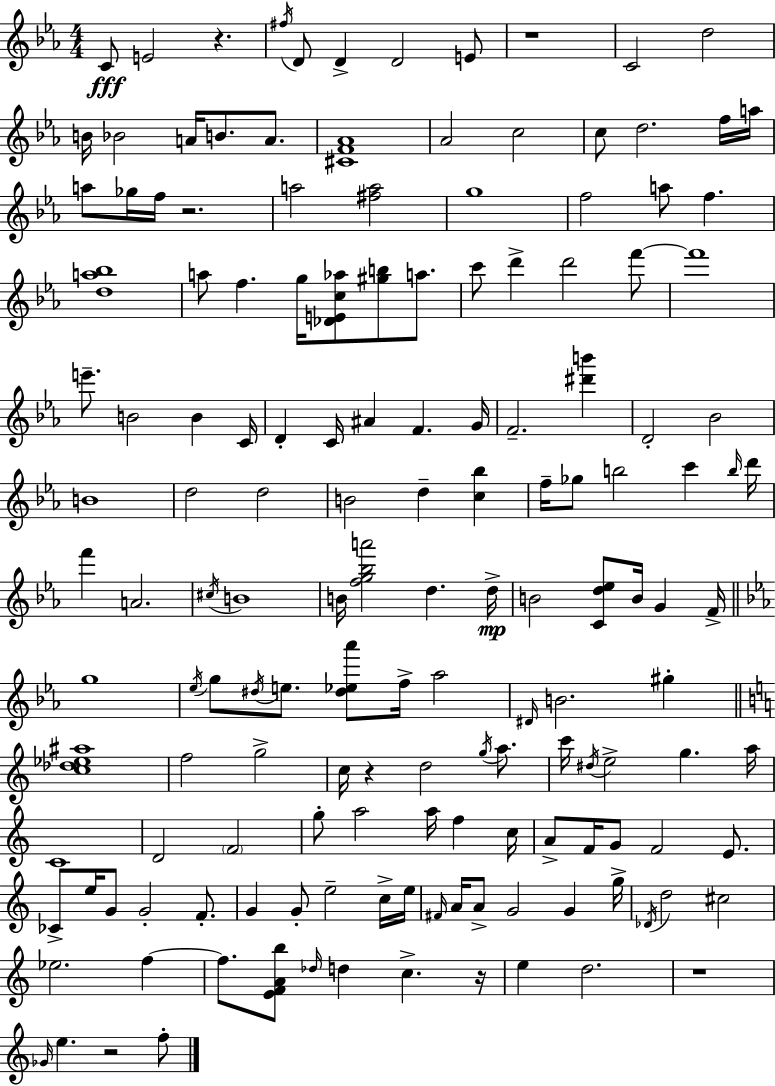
C4/e E4/h R/q. {F#5/s} D4/e D4/q D4/h E4/e R/w C4/h D5/h B4/s Bb4/h A4/s B4/e. A4/e. [C#4,F4,Ab4]/w Ab4/h C5/h C5/e D5/h. F5/s A5/s A5/e Gb5/s F5/s R/h. A5/h [F#5,A5]/h G5/w F5/h A5/e F5/q. [D5,A5,Bb5]/w A5/e F5/q. G5/s [Db4,E4,C5,Ab5]/e [G#5,B5]/e A5/e. C6/e D6/q D6/h F6/e F6/w E6/e. B4/h B4/q C4/s D4/q C4/s A#4/q F4/q. G4/s F4/h. [D#6,B6]/q D4/h Bb4/h B4/w D5/h D5/h B4/h D5/q [C5,Bb5]/q F5/s Gb5/e B5/h C6/q {B5/s} D6/s F6/q A4/h. {C#5/s} B4/w B4/s [F5,G5,Bb5,A6]/h D5/q. D5/s B4/h [C4,D5,Eb5]/e B4/s G4/q F4/s G5/w {Eb5/s} G5/e {D#5/s} E5/e. [D#5,Eb5,Ab6]/e F5/s Ab5/h {D#4/s} B4/h. G#5/q [C5,Db5,Eb5,A#5]/w F5/h G5/h C5/s R/q D5/h {G5/s} A5/e. C6/s {D#5/s} E5/h G5/q. A5/s C4/w D4/h F4/h G5/e A5/h A5/s F5/q C5/s A4/e F4/s G4/e F4/h E4/e. Cb4/e E5/s G4/e G4/h F4/e. G4/q G4/e E5/h C5/s E5/s {F#4/s} A4/s A4/e G4/h G4/q G5/s {Db4/s} D5/h C#5/h Eb5/h. F5/q F5/e. [E4,F4,A4,B5]/e {Db5/s} D5/q C5/q. R/s E5/q D5/h. R/w {Gb4/s} E5/q. R/h F5/e